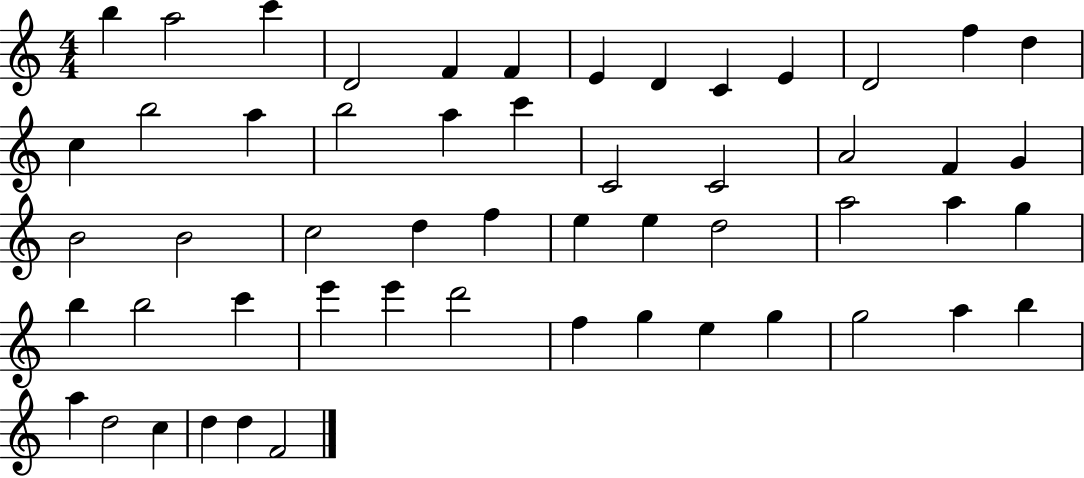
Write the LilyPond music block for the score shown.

{
  \clef treble
  \numericTimeSignature
  \time 4/4
  \key c \major
  b''4 a''2 c'''4 | d'2 f'4 f'4 | e'4 d'4 c'4 e'4 | d'2 f''4 d''4 | \break c''4 b''2 a''4 | b''2 a''4 c'''4 | c'2 c'2 | a'2 f'4 g'4 | \break b'2 b'2 | c''2 d''4 f''4 | e''4 e''4 d''2 | a''2 a''4 g''4 | \break b''4 b''2 c'''4 | e'''4 e'''4 d'''2 | f''4 g''4 e''4 g''4 | g''2 a''4 b''4 | \break a''4 d''2 c''4 | d''4 d''4 f'2 | \bar "|."
}